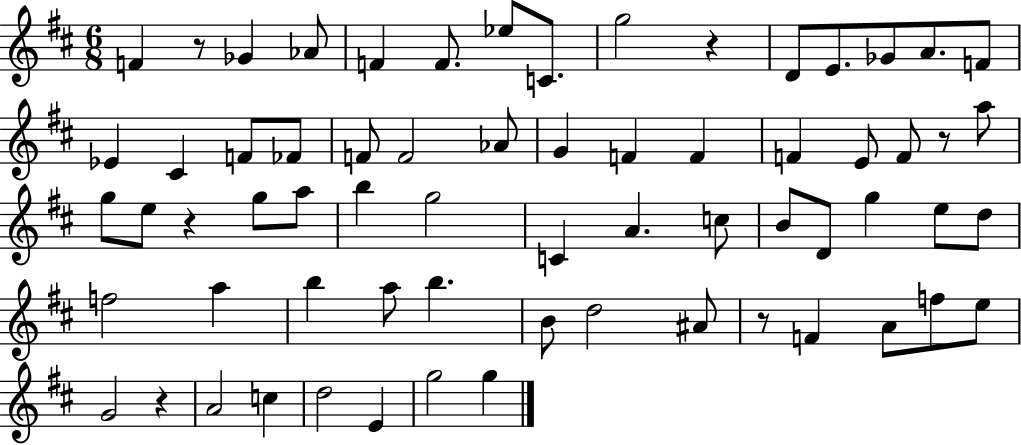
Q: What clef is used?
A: treble